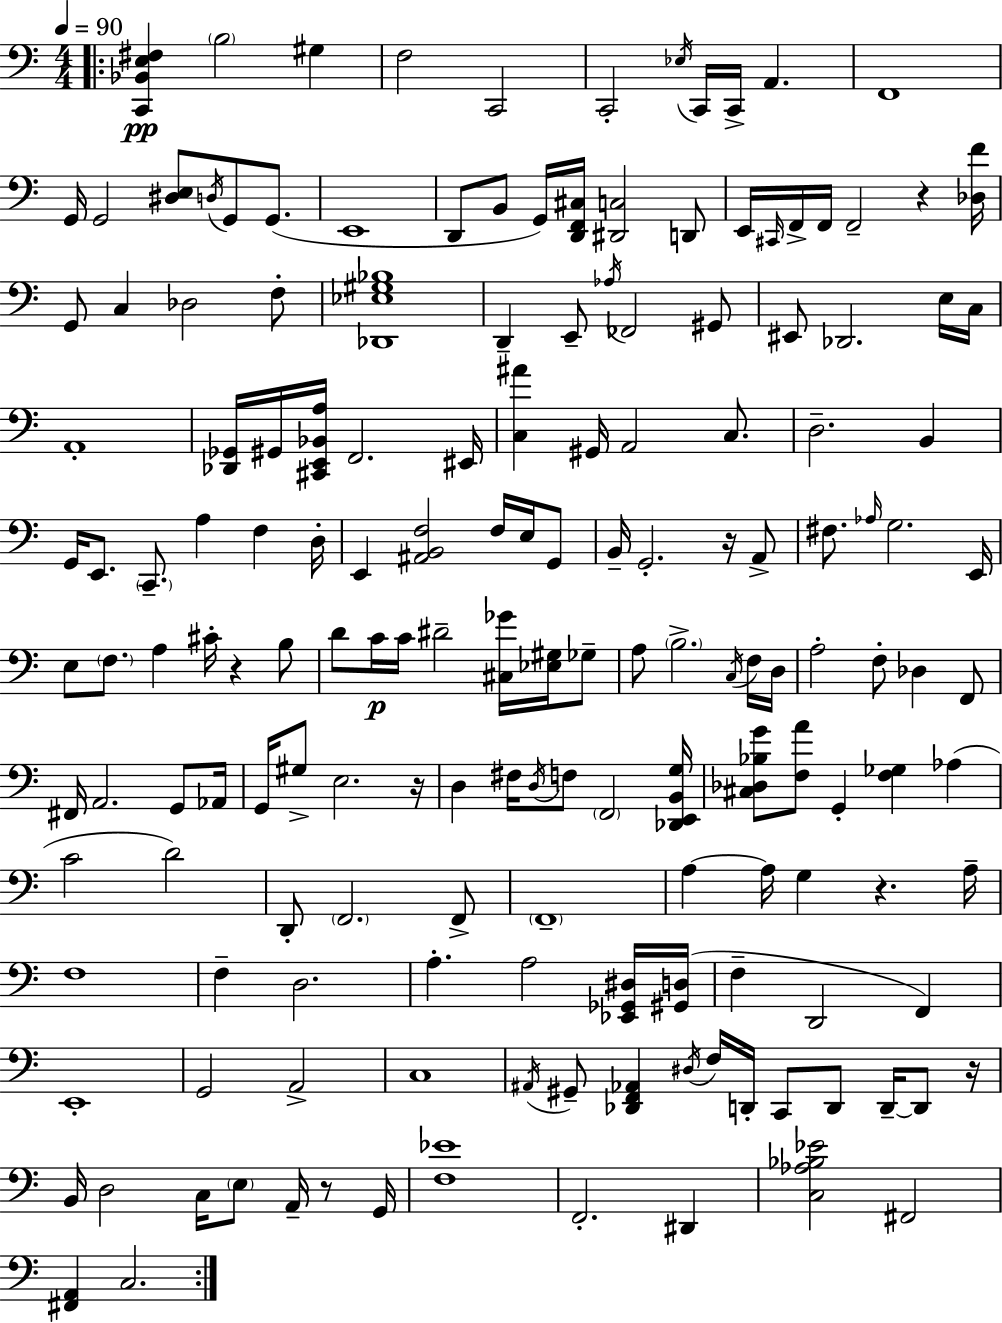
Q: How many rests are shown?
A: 7